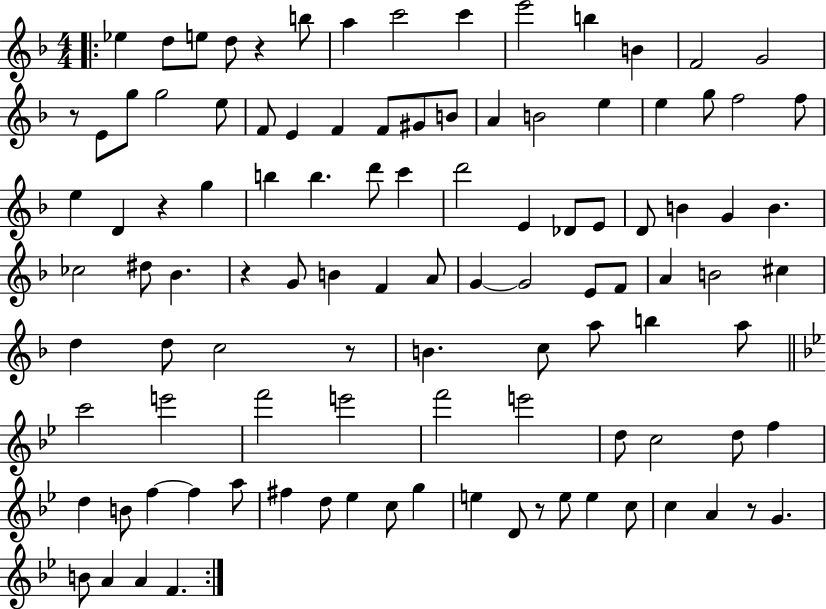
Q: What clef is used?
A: treble